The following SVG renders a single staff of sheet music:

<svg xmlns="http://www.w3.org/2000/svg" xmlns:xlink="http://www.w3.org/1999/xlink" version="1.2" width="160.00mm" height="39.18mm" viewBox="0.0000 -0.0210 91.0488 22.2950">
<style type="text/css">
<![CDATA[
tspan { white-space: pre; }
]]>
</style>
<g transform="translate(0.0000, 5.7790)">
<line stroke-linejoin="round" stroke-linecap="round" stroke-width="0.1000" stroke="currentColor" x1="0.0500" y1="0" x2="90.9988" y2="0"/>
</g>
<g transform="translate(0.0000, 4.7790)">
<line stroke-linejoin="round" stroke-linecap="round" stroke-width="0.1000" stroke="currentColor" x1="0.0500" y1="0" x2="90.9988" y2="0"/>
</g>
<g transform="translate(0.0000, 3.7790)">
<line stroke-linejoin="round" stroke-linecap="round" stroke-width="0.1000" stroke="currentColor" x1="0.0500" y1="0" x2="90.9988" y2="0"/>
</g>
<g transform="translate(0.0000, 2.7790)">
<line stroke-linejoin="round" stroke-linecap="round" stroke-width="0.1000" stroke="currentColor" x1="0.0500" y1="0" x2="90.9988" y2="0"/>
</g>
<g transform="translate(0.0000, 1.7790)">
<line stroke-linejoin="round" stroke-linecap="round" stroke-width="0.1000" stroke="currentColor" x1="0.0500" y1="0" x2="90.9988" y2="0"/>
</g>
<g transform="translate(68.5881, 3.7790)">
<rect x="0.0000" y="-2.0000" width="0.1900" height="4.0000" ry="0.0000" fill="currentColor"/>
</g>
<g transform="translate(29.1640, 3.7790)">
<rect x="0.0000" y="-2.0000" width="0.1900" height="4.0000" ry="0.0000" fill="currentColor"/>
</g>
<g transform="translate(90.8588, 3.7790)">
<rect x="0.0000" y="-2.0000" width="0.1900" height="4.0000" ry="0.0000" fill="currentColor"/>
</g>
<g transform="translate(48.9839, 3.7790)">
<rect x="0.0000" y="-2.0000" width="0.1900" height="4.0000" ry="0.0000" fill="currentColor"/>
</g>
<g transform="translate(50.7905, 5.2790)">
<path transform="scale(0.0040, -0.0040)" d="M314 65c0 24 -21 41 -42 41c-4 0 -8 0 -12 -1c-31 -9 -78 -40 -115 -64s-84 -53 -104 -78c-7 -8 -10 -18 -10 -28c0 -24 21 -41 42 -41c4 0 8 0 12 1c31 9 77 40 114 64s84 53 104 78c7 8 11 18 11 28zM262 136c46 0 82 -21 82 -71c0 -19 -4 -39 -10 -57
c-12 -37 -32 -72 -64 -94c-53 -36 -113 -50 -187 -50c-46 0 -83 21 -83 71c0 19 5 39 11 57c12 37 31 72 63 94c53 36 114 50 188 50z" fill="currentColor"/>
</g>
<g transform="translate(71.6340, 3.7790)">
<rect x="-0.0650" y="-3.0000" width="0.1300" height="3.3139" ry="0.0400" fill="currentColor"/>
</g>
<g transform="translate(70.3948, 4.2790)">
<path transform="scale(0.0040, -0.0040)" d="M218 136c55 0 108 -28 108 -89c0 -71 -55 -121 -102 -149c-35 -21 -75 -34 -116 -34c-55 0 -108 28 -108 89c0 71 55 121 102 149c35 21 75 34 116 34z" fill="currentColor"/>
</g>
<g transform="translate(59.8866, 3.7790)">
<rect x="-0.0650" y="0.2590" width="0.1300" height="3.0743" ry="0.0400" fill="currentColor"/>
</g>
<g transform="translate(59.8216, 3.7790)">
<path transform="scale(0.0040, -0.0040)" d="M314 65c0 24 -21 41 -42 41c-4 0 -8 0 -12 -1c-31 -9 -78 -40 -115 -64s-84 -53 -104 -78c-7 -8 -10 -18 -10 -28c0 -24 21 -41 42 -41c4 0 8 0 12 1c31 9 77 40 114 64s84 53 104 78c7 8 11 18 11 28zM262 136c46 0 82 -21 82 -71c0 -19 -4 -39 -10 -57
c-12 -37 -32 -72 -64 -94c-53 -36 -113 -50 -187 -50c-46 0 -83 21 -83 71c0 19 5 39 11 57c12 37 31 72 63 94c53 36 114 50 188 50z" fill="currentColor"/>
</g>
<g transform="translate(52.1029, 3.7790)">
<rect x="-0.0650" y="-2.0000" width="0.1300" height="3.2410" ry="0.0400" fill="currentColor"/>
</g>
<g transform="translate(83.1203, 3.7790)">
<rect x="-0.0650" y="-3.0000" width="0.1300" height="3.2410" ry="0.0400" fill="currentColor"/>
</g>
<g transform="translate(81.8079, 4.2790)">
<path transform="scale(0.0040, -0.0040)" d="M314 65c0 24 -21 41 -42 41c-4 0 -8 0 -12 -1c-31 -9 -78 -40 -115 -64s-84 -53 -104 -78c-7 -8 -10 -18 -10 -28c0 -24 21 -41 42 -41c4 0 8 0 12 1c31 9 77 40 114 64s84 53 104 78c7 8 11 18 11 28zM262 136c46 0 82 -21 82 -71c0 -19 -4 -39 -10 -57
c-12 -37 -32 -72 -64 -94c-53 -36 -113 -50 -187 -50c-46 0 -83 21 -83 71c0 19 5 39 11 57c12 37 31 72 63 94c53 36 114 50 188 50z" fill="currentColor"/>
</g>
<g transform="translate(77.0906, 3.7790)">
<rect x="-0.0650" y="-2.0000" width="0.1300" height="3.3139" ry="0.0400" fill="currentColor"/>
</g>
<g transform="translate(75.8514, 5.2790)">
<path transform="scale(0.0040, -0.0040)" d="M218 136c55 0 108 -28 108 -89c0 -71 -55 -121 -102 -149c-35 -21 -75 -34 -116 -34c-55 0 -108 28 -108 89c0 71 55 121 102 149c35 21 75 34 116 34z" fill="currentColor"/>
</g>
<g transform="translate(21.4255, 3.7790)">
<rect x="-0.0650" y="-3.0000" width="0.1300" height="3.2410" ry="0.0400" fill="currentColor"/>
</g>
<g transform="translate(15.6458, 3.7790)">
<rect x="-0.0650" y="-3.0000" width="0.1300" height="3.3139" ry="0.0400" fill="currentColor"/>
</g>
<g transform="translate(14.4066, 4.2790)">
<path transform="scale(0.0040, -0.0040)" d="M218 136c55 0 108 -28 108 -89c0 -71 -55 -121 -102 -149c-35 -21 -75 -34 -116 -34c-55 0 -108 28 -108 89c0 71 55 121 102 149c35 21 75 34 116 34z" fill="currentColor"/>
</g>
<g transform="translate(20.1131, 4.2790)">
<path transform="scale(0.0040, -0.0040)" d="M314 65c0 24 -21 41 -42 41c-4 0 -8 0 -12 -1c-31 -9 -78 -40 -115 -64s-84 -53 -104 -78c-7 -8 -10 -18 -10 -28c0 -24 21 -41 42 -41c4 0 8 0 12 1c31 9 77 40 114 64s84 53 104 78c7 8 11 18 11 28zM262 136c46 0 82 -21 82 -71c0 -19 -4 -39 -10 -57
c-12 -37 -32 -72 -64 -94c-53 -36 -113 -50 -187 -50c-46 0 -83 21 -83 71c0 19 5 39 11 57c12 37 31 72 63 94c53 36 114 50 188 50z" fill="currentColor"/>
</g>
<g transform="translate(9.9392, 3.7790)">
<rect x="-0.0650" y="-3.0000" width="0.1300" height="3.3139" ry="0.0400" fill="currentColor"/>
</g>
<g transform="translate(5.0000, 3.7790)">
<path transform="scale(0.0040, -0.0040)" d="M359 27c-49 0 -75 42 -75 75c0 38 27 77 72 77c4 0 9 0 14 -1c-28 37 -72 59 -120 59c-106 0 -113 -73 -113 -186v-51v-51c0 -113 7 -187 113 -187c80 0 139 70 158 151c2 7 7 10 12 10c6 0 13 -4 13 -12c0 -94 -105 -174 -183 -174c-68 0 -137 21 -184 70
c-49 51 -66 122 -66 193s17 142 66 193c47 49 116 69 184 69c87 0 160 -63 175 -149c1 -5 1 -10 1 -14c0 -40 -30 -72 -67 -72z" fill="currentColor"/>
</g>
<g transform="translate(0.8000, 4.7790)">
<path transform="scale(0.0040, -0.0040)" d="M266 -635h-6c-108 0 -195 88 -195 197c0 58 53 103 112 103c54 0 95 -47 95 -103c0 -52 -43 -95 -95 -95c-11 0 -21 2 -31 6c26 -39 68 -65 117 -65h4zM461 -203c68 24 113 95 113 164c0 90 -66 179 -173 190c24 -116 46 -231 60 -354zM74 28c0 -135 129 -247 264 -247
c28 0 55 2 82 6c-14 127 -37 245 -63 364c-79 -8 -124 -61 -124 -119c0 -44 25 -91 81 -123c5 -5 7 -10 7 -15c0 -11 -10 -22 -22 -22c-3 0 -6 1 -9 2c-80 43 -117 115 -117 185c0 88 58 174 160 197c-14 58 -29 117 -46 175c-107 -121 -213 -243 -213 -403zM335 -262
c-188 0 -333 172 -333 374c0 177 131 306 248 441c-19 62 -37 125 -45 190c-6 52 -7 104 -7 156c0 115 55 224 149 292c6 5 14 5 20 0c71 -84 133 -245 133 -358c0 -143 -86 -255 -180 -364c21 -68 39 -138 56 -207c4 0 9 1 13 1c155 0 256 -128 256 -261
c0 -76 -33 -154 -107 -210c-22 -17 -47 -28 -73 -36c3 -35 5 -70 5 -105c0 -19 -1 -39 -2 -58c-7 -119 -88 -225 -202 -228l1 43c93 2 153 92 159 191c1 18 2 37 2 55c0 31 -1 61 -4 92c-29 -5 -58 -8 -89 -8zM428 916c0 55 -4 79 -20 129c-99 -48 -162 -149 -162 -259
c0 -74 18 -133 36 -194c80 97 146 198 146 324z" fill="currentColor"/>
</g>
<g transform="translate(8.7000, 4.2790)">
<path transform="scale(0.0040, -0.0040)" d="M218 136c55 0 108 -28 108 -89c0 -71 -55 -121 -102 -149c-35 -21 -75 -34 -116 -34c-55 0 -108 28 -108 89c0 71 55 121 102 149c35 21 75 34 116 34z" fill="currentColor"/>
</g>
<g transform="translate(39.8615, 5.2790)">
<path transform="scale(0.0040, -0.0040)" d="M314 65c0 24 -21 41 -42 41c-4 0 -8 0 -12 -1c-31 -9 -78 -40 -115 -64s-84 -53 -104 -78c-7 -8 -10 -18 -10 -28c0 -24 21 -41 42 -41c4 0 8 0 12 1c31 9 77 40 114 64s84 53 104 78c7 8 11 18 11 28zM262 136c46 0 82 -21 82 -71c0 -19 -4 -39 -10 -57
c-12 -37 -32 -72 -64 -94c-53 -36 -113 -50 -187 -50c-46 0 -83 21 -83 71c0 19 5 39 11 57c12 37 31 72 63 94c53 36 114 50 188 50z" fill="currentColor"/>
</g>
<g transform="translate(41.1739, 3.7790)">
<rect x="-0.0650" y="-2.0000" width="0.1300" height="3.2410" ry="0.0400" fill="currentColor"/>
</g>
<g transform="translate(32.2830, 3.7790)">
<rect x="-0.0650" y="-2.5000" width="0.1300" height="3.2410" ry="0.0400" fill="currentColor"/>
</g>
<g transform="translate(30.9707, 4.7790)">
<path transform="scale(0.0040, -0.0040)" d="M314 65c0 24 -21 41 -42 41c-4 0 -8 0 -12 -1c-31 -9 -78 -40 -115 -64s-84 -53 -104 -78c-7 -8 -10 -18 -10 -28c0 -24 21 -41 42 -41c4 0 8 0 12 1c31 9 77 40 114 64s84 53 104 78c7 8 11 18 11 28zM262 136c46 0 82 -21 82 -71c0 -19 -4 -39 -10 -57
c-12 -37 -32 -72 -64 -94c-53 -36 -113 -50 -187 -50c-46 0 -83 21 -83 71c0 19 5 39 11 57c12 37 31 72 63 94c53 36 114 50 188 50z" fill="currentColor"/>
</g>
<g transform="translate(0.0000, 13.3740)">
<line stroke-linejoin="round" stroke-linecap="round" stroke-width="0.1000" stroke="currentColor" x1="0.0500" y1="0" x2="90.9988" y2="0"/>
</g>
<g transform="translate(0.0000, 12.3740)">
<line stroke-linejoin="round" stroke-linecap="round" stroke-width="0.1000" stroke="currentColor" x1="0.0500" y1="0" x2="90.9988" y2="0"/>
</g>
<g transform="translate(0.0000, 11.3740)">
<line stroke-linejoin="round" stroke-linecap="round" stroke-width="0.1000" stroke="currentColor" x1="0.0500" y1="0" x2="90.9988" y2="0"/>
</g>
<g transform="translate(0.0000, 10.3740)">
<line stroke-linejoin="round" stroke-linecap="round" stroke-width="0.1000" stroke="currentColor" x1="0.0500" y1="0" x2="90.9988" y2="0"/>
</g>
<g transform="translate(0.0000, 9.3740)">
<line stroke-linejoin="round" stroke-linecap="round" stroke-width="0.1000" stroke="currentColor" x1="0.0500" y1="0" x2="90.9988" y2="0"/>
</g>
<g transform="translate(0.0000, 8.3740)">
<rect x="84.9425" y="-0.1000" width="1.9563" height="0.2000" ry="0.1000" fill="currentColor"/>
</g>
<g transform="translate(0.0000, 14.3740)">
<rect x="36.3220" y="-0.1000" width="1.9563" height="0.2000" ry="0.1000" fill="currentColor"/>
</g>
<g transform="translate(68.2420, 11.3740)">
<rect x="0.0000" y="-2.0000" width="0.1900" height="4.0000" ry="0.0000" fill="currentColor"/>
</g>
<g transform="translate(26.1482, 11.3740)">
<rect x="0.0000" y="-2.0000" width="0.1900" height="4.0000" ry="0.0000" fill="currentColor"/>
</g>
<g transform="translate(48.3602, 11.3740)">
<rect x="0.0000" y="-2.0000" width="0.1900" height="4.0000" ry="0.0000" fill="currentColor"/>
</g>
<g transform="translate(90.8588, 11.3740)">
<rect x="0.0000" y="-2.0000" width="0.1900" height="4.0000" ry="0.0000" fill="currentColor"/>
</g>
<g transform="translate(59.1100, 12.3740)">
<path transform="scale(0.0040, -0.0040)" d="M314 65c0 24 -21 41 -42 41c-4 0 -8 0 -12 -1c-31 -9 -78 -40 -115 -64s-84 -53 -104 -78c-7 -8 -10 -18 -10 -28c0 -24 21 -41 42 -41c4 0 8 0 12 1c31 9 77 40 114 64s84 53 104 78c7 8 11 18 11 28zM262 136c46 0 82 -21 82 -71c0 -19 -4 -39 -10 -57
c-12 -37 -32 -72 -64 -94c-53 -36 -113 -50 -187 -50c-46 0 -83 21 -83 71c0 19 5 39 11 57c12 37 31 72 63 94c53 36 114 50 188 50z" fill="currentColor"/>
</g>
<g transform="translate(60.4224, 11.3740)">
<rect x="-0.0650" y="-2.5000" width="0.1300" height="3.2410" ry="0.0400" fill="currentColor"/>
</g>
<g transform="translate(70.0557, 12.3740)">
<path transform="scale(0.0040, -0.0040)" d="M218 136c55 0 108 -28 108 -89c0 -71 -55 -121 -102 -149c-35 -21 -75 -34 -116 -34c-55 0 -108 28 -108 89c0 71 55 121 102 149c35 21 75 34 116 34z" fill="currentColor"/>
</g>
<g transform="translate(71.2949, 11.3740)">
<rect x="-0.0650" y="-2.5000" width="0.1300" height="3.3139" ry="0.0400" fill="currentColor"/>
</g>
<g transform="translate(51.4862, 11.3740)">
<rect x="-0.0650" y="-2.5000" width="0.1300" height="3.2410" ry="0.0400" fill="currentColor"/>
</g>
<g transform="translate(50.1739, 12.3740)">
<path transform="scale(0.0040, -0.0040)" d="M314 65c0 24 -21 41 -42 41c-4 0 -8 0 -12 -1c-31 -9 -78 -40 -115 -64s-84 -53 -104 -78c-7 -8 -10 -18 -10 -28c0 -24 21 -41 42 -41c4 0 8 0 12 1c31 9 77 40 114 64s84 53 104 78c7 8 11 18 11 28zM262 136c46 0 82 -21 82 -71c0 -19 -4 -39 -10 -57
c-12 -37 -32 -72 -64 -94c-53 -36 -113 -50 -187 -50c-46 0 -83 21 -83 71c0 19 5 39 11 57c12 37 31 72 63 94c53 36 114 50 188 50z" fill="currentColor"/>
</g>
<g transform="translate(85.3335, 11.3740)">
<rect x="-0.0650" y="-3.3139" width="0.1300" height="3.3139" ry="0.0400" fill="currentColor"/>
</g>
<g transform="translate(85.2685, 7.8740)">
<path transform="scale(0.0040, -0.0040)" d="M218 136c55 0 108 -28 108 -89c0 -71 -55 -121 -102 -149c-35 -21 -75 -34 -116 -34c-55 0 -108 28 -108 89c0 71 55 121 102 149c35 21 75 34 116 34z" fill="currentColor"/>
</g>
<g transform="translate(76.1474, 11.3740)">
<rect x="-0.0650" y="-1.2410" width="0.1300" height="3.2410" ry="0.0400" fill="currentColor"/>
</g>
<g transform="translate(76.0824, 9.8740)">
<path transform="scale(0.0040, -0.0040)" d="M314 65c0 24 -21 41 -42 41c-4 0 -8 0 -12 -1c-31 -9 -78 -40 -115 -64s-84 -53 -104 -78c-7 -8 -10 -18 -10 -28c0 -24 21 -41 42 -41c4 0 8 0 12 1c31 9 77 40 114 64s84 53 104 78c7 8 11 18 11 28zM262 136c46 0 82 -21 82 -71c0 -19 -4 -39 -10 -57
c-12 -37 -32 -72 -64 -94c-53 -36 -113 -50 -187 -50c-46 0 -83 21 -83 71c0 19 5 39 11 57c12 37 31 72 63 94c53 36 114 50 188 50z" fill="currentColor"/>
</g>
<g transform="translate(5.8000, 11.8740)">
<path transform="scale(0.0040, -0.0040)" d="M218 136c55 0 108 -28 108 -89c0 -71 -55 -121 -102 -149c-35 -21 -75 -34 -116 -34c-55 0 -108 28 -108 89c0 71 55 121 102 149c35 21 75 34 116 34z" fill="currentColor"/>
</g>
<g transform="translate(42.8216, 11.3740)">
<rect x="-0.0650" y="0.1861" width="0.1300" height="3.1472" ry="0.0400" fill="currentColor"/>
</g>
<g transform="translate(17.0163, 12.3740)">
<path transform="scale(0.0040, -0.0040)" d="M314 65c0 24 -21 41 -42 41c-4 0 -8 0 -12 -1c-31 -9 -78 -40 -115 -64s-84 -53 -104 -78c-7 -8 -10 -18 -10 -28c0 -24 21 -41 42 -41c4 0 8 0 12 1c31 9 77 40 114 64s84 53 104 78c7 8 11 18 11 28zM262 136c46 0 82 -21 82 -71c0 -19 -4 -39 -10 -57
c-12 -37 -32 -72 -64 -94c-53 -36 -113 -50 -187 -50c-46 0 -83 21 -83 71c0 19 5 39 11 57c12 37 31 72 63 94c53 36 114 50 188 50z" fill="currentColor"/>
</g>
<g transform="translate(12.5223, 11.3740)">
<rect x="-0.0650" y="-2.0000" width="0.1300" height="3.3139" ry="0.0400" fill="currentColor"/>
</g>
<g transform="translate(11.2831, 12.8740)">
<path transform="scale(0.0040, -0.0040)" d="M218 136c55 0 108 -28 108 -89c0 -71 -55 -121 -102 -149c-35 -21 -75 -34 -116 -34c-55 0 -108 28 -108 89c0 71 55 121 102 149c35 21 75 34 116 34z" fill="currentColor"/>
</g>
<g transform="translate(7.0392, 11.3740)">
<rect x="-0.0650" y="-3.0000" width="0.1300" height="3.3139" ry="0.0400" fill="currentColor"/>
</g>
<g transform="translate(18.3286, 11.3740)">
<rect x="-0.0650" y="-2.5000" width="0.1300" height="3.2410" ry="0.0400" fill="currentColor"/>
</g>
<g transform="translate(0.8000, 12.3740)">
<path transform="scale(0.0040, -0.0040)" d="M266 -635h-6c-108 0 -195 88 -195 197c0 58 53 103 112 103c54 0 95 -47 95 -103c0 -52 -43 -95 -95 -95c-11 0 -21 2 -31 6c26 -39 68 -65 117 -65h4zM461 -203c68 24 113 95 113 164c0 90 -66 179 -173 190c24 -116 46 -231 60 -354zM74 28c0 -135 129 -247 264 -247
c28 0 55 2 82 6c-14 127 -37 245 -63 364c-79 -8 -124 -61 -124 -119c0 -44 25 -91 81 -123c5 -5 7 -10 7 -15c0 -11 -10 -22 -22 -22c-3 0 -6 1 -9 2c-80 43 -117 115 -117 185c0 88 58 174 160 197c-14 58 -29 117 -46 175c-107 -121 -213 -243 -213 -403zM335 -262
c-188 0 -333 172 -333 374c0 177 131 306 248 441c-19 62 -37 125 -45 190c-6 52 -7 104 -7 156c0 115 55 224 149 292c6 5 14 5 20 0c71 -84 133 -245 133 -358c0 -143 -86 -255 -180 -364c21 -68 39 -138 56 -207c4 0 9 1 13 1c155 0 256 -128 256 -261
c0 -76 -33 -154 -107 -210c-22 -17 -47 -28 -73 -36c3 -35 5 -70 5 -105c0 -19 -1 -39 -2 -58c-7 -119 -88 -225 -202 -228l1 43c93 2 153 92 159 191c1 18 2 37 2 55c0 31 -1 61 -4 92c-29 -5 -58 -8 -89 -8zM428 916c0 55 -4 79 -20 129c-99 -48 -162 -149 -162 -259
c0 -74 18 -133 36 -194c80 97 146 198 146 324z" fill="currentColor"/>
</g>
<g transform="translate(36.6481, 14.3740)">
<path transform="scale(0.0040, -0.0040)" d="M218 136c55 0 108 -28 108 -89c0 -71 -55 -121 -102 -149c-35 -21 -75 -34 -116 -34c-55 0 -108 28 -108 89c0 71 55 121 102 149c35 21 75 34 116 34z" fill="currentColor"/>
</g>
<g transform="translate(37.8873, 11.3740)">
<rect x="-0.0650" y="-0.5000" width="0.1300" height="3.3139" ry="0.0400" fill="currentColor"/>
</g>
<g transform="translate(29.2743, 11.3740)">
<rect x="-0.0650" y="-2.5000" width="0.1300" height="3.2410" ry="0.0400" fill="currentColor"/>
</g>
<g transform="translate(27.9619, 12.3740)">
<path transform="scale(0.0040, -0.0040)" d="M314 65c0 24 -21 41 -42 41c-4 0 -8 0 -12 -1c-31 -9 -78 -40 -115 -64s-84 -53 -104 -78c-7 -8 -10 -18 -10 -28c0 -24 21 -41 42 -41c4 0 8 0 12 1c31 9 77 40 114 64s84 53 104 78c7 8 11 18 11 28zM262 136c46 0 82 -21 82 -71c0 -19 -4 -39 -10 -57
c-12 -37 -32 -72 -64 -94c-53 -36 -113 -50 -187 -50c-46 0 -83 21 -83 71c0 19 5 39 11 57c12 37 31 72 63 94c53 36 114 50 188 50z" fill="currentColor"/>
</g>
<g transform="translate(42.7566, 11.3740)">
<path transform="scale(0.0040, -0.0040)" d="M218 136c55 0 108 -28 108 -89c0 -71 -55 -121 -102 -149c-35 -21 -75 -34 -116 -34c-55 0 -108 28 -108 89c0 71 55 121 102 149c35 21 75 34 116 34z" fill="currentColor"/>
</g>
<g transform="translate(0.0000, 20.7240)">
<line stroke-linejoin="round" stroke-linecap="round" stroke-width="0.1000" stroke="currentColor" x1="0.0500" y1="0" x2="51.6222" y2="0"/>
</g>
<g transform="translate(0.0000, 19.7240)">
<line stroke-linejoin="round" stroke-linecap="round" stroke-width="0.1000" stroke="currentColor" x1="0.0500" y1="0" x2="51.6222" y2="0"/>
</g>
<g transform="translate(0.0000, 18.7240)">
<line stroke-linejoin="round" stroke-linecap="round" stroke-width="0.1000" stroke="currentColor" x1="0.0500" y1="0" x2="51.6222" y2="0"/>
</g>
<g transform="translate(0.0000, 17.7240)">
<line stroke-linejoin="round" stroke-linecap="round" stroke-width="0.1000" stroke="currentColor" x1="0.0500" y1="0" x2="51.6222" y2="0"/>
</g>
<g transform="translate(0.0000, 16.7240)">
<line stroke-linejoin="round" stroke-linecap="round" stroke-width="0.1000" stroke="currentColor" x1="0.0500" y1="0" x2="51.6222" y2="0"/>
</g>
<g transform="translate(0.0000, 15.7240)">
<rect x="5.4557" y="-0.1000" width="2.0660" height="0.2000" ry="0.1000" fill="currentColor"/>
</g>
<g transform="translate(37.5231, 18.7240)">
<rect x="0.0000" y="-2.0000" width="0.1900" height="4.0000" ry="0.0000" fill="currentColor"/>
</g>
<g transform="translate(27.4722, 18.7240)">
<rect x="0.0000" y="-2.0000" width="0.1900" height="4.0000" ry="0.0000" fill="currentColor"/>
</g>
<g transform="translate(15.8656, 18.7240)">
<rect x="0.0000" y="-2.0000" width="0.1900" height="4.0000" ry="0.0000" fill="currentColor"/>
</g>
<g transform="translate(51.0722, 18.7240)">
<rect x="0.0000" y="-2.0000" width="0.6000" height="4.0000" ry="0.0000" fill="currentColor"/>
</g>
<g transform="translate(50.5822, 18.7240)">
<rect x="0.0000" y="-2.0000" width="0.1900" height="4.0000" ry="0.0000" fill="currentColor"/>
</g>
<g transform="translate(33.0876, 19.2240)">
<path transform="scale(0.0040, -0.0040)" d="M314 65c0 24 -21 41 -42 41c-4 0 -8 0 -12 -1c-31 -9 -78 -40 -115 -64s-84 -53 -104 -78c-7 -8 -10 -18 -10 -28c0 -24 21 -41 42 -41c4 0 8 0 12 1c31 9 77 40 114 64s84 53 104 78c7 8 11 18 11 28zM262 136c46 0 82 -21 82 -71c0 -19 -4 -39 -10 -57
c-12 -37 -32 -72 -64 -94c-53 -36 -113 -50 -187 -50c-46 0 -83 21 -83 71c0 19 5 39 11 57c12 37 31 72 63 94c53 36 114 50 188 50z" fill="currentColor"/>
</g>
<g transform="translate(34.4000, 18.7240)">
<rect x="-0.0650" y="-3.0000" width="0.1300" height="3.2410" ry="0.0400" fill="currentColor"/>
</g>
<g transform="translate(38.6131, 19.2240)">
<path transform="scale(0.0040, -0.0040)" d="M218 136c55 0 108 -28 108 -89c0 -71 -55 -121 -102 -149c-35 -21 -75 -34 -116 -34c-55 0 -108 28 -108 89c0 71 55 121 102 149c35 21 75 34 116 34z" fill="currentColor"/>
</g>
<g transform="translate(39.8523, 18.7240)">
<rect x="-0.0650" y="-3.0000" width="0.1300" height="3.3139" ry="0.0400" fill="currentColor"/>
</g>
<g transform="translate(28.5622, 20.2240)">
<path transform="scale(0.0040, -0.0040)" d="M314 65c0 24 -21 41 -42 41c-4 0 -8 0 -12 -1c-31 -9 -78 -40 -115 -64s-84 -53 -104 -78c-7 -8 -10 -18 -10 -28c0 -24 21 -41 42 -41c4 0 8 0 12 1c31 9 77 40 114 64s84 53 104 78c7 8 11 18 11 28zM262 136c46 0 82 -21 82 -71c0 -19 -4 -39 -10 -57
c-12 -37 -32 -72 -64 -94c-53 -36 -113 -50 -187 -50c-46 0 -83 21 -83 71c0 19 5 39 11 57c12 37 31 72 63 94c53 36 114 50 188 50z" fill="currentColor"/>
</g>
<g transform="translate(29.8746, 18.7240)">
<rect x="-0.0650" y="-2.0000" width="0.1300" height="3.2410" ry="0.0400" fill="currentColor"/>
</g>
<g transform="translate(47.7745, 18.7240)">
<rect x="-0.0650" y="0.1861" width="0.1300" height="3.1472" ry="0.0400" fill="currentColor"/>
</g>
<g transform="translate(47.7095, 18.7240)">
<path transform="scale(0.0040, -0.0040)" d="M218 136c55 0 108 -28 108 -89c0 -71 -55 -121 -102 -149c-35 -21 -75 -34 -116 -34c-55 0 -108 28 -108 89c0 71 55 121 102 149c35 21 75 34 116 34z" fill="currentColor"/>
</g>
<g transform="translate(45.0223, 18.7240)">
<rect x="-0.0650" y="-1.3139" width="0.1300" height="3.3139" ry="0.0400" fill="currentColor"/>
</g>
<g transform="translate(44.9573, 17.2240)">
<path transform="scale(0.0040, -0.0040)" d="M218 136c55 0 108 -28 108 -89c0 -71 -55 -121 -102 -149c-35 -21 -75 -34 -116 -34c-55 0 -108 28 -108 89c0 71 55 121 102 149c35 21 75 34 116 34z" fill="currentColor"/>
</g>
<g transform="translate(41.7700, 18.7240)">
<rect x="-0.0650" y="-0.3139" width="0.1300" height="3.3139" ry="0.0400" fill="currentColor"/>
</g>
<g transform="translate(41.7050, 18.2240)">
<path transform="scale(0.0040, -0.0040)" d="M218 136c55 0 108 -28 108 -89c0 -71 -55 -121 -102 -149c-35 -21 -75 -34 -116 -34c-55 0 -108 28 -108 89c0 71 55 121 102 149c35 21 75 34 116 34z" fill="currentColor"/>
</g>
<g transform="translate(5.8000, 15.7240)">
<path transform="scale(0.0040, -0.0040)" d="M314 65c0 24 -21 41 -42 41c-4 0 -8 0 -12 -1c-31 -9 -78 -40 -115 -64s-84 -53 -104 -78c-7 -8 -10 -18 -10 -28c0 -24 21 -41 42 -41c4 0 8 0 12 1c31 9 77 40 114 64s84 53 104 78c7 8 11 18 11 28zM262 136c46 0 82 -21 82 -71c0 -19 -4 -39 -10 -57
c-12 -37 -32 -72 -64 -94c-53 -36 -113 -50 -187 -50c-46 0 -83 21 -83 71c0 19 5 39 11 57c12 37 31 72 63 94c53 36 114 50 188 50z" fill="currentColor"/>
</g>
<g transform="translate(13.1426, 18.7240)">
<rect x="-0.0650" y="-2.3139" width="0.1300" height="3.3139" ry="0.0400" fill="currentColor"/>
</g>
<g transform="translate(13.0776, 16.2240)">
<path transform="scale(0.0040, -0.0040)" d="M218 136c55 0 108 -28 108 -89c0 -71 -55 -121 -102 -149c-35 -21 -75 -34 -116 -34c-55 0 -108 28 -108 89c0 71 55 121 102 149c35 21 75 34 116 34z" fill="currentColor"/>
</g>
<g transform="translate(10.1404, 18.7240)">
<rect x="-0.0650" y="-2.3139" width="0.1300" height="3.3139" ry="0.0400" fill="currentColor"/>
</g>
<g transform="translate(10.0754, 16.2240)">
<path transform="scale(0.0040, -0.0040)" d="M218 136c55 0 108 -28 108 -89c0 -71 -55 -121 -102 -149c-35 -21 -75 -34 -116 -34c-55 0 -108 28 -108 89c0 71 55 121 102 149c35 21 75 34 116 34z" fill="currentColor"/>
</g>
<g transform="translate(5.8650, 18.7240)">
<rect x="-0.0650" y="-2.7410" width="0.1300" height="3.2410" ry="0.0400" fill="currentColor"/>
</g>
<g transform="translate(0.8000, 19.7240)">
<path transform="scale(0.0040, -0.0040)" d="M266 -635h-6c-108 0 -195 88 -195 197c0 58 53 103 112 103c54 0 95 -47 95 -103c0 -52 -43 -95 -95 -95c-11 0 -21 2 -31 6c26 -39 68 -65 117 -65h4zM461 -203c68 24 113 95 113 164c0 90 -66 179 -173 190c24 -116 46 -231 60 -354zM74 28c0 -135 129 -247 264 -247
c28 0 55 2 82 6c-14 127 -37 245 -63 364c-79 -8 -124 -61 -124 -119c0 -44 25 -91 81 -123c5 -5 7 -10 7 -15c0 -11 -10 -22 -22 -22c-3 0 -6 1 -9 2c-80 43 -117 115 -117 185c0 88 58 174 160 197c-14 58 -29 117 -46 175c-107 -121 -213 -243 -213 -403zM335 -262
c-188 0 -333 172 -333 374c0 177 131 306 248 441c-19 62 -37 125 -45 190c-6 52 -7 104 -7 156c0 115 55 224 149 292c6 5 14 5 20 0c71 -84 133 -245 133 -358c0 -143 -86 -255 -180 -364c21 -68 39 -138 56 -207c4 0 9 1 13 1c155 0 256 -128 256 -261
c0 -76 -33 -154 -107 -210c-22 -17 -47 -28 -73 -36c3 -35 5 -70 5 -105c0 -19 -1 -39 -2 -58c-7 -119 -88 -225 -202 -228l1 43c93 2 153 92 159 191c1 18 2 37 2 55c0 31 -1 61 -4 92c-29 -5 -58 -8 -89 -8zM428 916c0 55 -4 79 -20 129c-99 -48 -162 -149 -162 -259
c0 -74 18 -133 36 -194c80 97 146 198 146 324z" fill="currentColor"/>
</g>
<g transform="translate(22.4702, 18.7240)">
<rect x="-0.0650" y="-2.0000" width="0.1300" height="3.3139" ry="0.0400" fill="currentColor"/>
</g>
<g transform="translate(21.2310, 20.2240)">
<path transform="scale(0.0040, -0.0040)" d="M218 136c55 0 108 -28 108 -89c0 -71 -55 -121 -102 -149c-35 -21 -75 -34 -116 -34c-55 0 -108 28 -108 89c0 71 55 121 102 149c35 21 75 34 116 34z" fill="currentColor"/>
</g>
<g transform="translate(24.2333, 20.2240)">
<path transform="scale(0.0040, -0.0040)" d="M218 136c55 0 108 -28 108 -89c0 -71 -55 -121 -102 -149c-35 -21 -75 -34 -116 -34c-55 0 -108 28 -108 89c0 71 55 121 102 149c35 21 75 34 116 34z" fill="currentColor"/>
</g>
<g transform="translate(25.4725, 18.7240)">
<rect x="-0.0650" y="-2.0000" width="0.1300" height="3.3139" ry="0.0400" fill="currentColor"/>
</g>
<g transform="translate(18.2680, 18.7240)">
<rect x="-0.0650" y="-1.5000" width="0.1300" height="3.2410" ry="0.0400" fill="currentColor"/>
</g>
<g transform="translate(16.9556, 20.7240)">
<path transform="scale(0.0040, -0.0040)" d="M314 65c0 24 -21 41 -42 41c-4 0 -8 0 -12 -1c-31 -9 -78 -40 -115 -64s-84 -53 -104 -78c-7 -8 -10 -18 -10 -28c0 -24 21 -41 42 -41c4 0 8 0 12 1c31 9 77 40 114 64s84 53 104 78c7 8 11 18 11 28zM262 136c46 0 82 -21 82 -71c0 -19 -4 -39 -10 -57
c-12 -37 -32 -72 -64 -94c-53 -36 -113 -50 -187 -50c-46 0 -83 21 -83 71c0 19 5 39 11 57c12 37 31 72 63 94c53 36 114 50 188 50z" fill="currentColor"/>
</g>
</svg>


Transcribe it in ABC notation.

X:1
T:
M:C
L:1/8
K:C
A2 A2 A4 | G4 F4 | F4 B4 | A2 F2 A4 |
A2 F2 G4 | G4 C2 B2 | G4 G4 | G2 e4 b2 |
a4 g2 g2 | E4 F2 F2 | F4 A4 | A2 c2 e2 B2 |]